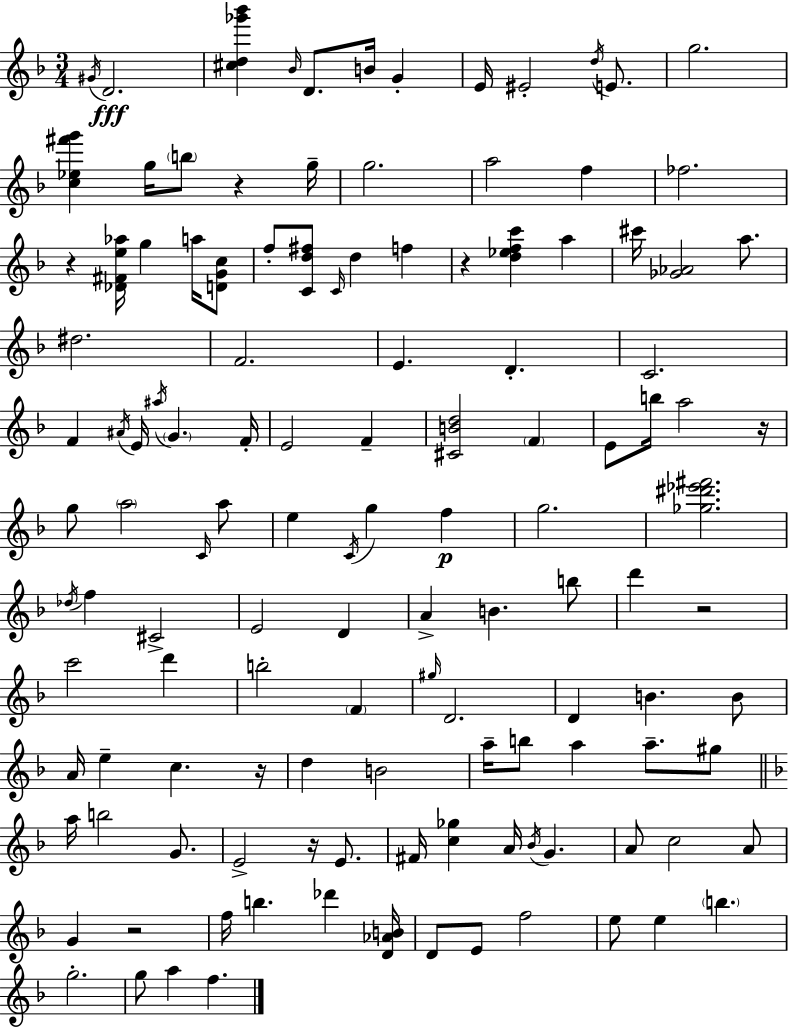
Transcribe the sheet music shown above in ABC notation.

X:1
T:
M:3/4
L:1/8
K:F
{/^G/2} !fff!D6 | [^cd_g'b']2 {B/2} D3/2 =B/2 .=G2 | E/2 .^E4 {/d/2} =E3/2 | g6 |
[c_e^f'g']2 g/2 =b z2 !tenuto!g/2 | g6 | a4 f2 | _f6 |
z2 [_D^Fe_a]/2 g2 =a/2 [=DGc] | .f [Cd^f] {C/2} d2 =f2 | z2 [d_efc']2 a2 | ^c'/2 [_G_A]4 =a3/2 |
^d6 | F6 | E3 .D3 | C6 |
F2 {/^A/2} E/2 {/^a/2} G3 .F/2 | E4 !tenuto!F2 | [^C=Bd]4 F2 | E =b/2 a4 z/2 |
g a4 {C/2} a | e2 {/C/2} g2 !p!f2 | g6 | [_g^d'_e'^f']6 |
{/_d/2} f2 !accent!^C4 | E4 D2 | !accent!A2 =B3 =b | d'2 z4 |
c'4 d'2 | .=b4 F2 | {^g/2} D6 | D2 =B3 =B |
A/2 !tenuto!e2 c3 z/2 | d2 =B4 | !tenuto!a/2 =b a2 !tenuto!a3/2 ^g ||
K:Dm
a/2 =b4 G3/2 | !accent!E4 z/2 E3/2 | ^F/2 [c_g]2 A/2 {/B/2} =G3 | A c4 A |
G2 z4 | f/2 =b3 _d'2 [=D_A=B]/2 | D E f4 | e e2 =b3 |
.g6 | g a2 f3 |]